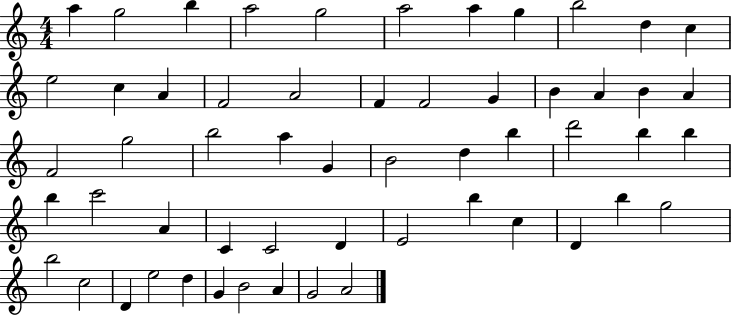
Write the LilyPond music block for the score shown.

{
  \clef treble
  \numericTimeSignature
  \time 4/4
  \key c \major
  a''4 g''2 b''4 | a''2 g''2 | a''2 a''4 g''4 | b''2 d''4 c''4 | \break e''2 c''4 a'4 | f'2 a'2 | f'4 f'2 g'4 | b'4 a'4 b'4 a'4 | \break f'2 g''2 | b''2 a''4 g'4 | b'2 d''4 b''4 | d'''2 b''4 b''4 | \break b''4 c'''2 a'4 | c'4 c'2 d'4 | e'2 b''4 c''4 | d'4 b''4 g''2 | \break b''2 c''2 | d'4 e''2 d''4 | g'4 b'2 a'4 | g'2 a'2 | \break \bar "|."
}